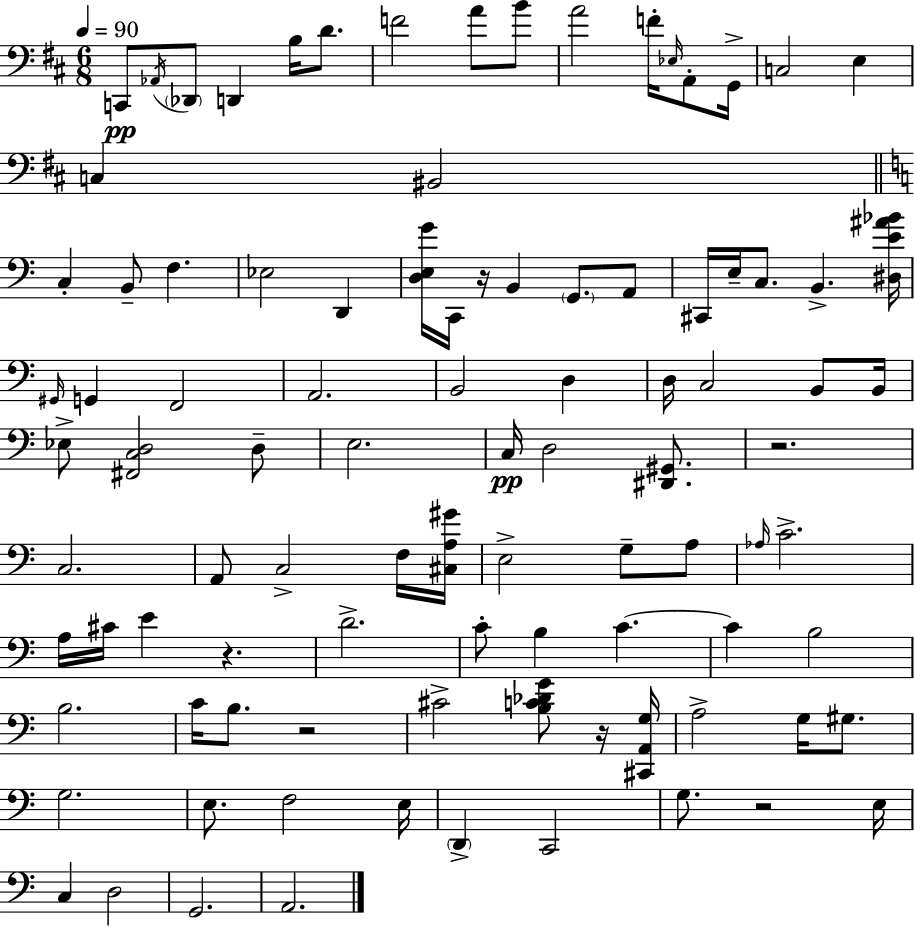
C2/e {Ab2/s} Db2/e D2/q B3/s D4/e. F4/h A4/e B4/e A4/h F4/s {Eb3/s} A2/e G2/s C3/h E3/q C3/q B#2/h C3/q B2/e F3/q. Eb3/h D2/q [D3,E3,G4]/s C2/s R/s B2/q G2/e. A2/e C#2/s E3/s C3/e. B2/q. [D#3,E4,A#4,Bb4]/s {G#2/s} G2/q F2/h A2/h. B2/h D3/q D3/s C3/h B2/e B2/s Eb3/e [F#2,C3,D3]/h D3/e E3/h. C3/s D3/h [D#2,G#2]/e. R/h. C3/h. A2/e C3/h F3/s [C#3,A3,G#4]/s E3/h G3/e A3/e {Ab3/s} C4/h. A3/s C#4/s E4/q R/q. D4/h. C4/e B3/q C4/q. C4/q B3/h B3/h. C4/s B3/e. R/h C#4/h [B3,C4,Db4,G4]/e R/s [C#2,A2,G3]/s A3/h G3/s G#3/e. G3/h. E3/e. F3/h E3/s D2/q C2/h G3/e. R/h E3/s C3/q D3/h G2/h. A2/h.